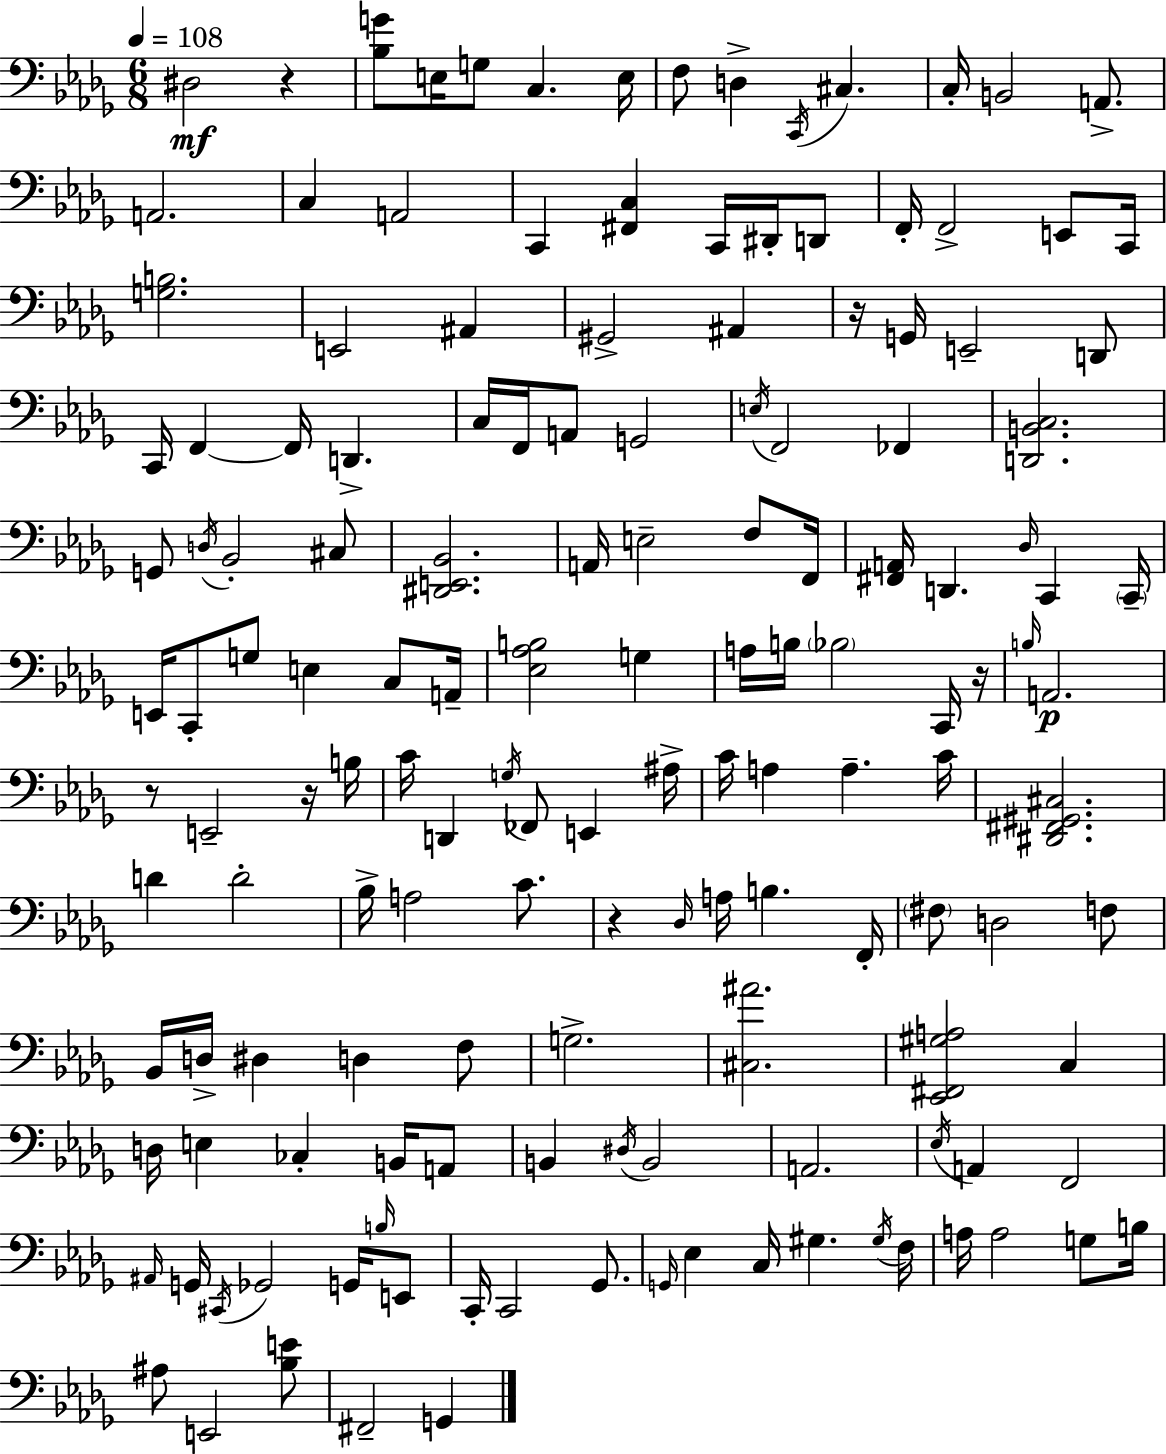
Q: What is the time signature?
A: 6/8